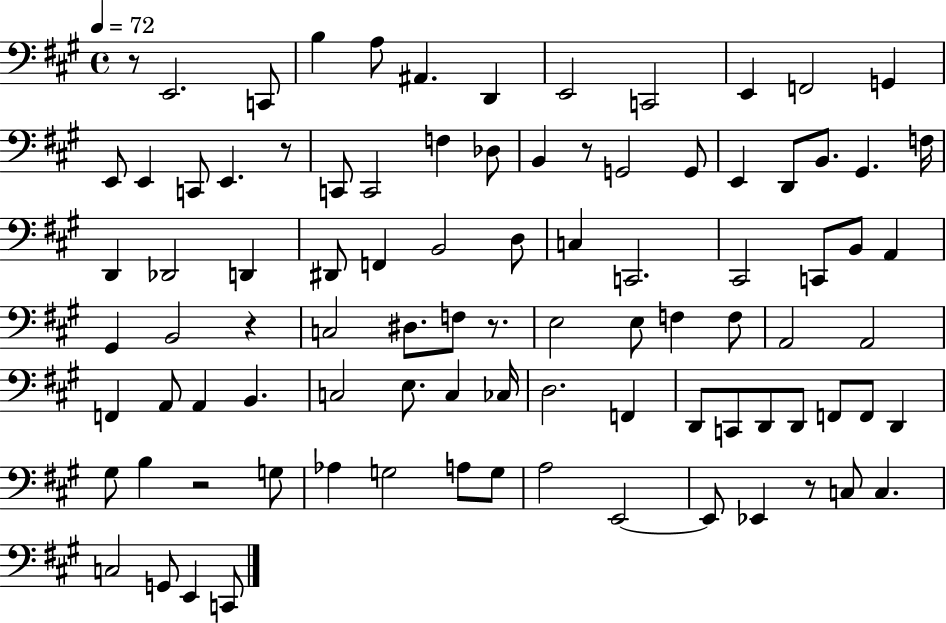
X:1
T:
M:C
L:1/8
Q:1/4=72
K:A clef=bass
z E,,6 =C,, | B,2 A, ^A,,3 D,,2 | E,,4 =C,,4 | E,,2 =F,,4 =G,,2 |
E,, E,,2 =C,, E,,3 z | =C,, =C,,4 =F,2 _D, | B,,2 z =G,,4 =G,, | E,,2 D,, B,,3/2 G,,3 =F,/2 |
D,,2 _D,,4 =D,,2 | ^D,, =F,,2 B,,4 =D, | =C,2 =C,,6 | C,,4 =C,, B,, A,,2 |
G,,2 B,,4 z2 | =C,4 ^D,3/2 =F, z3/2 | E,4 E, =F,2 =F, | A,,4 A,,4 |
=F,,2 A,, A,,2 B,,3 | =C,4 E,3/2 =C,2 _C,/2 | D,6 =F,,2 | D,, =C,, D,, D,, =F,, =F,, D,,2 |
G, B,2 z4 =G, | _A,2 =G,4 =A, =G, | A,4 E,,4- | E,, _E,,2 z =C, =C,3 |
=C,4 =G,, E,,2 =C,, |]